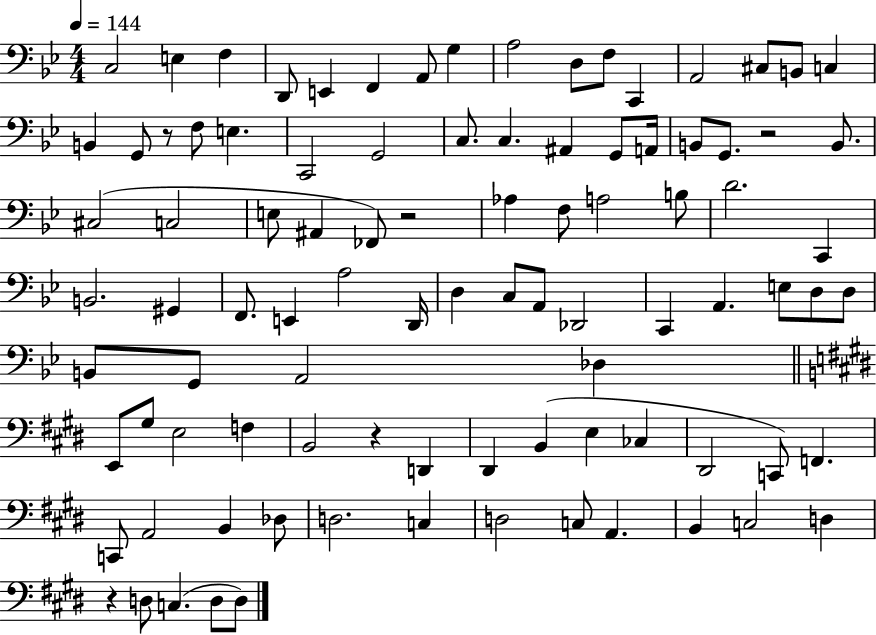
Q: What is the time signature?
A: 4/4